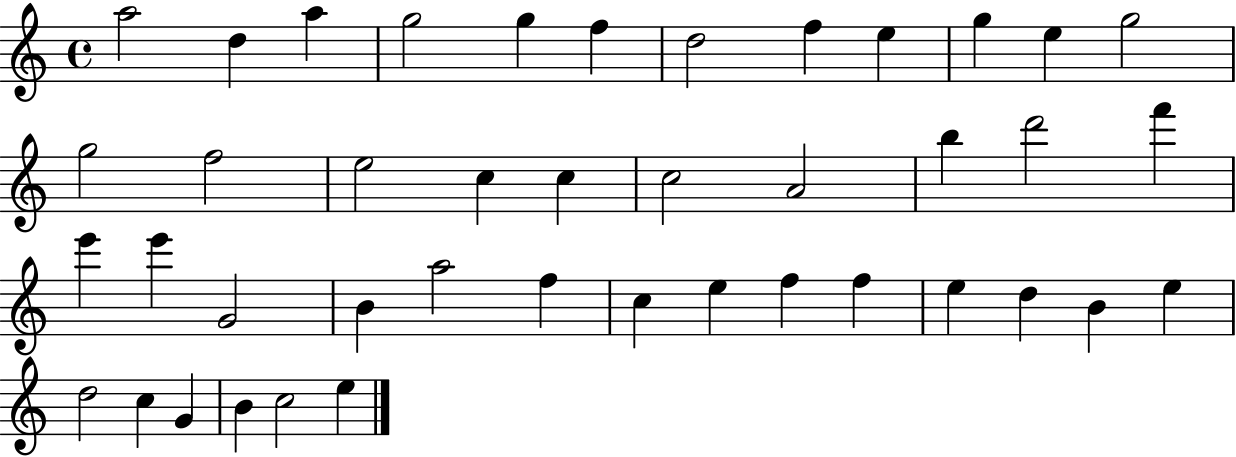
A5/h D5/q A5/q G5/h G5/q F5/q D5/h F5/q E5/q G5/q E5/q G5/h G5/h F5/h E5/h C5/q C5/q C5/h A4/h B5/q D6/h F6/q E6/q E6/q G4/h B4/q A5/h F5/q C5/q E5/q F5/q F5/q E5/q D5/q B4/q E5/q D5/h C5/q G4/q B4/q C5/h E5/q